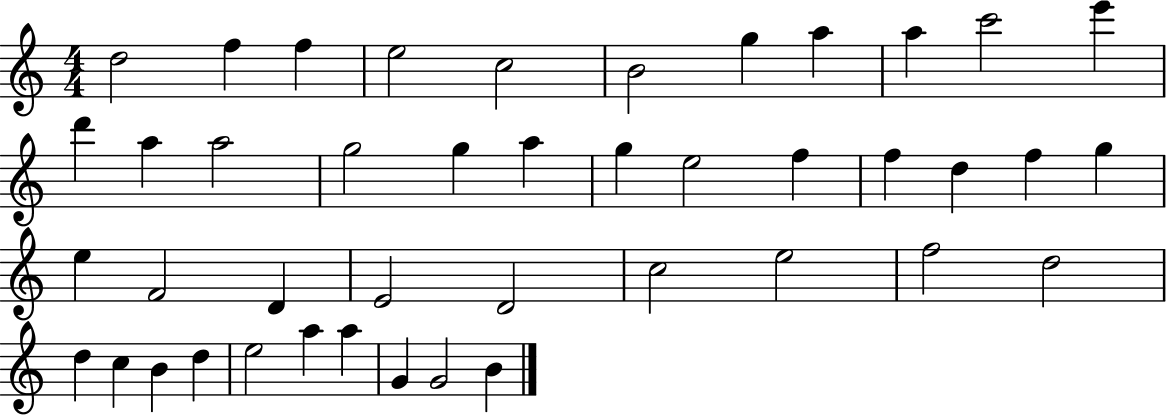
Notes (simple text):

D5/h F5/q F5/q E5/h C5/h B4/h G5/q A5/q A5/q C6/h E6/q D6/q A5/q A5/h G5/h G5/q A5/q G5/q E5/h F5/q F5/q D5/q F5/q G5/q E5/q F4/h D4/q E4/h D4/h C5/h E5/h F5/h D5/h D5/q C5/q B4/q D5/q E5/h A5/q A5/q G4/q G4/h B4/q